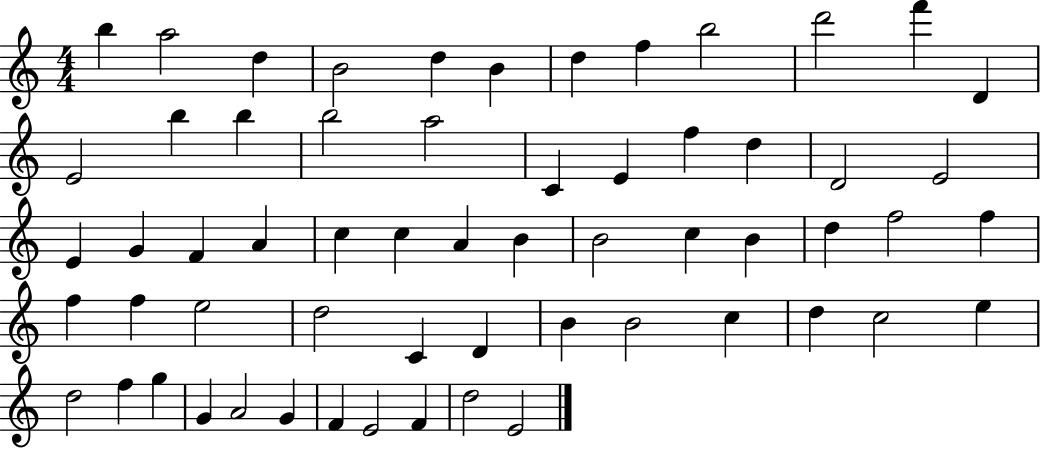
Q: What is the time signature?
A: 4/4